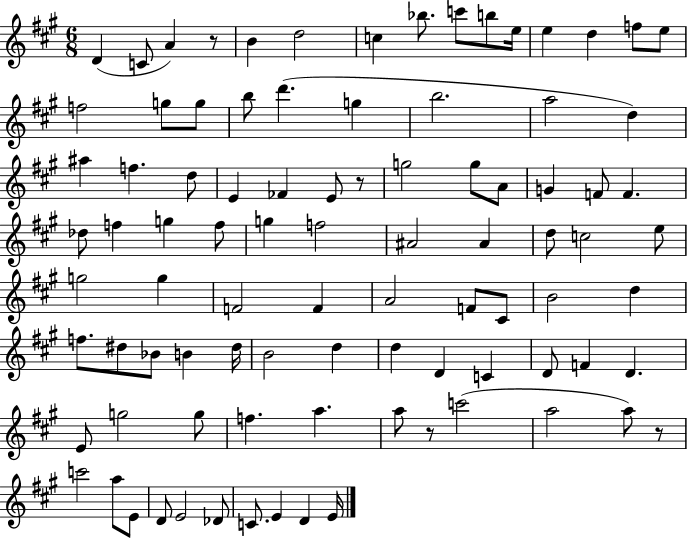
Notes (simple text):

D4/q C4/e A4/q R/e B4/q D5/h C5/q Bb5/e. C6/e B5/e E5/s E5/q D5/q F5/e E5/e F5/h G5/e G5/e B5/e D6/q. G5/q B5/h. A5/h D5/q A#5/q F5/q. D5/e E4/q Fb4/q E4/e R/e G5/h G5/e A4/e G4/q F4/e F4/q. Db5/e F5/q G5/q F5/e G5/q F5/h A#4/h A#4/q D5/e C5/h E5/e G5/h G5/q F4/h F4/q A4/h F4/e C#4/e B4/h D5/q F5/e. D#5/e Bb4/e B4/q D#5/s B4/h D5/q D5/q D4/q C4/q D4/e F4/q D4/q. E4/e G5/h G5/e F5/q. A5/q. A5/e R/e C6/h A5/h A5/e R/e C6/h A5/e E4/e D4/e E4/h Db4/e C4/e. E4/q D4/q E4/s